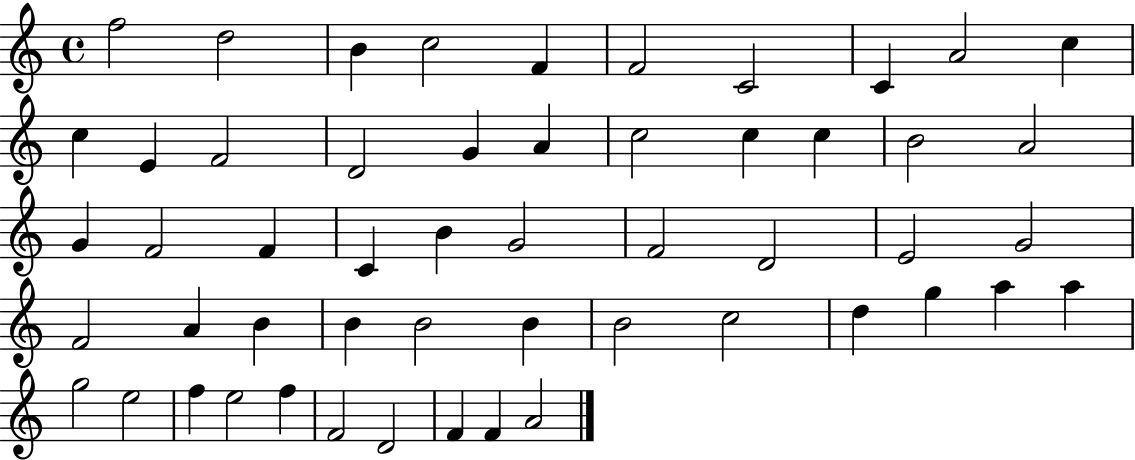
{
  \clef treble
  \time 4/4
  \defaultTimeSignature
  \key c \major
  f''2 d''2 | b'4 c''2 f'4 | f'2 c'2 | c'4 a'2 c''4 | \break c''4 e'4 f'2 | d'2 g'4 a'4 | c''2 c''4 c''4 | b'2 a'2 | \break g'4 f'2 f'4 | c'4 b'4 g'2 | f'2 d'2 | e'2 g'2 | \break f'2 a'4 b'4 | b'4 b'2 b'4 | b'2 c''2 | d''4 g''4 a''4 a''4 | \break g''2 e''2 | f''4 e''2 f''4 | f'2 d'2 | f'4 f'4 a'2 | \break \bar "|."
}